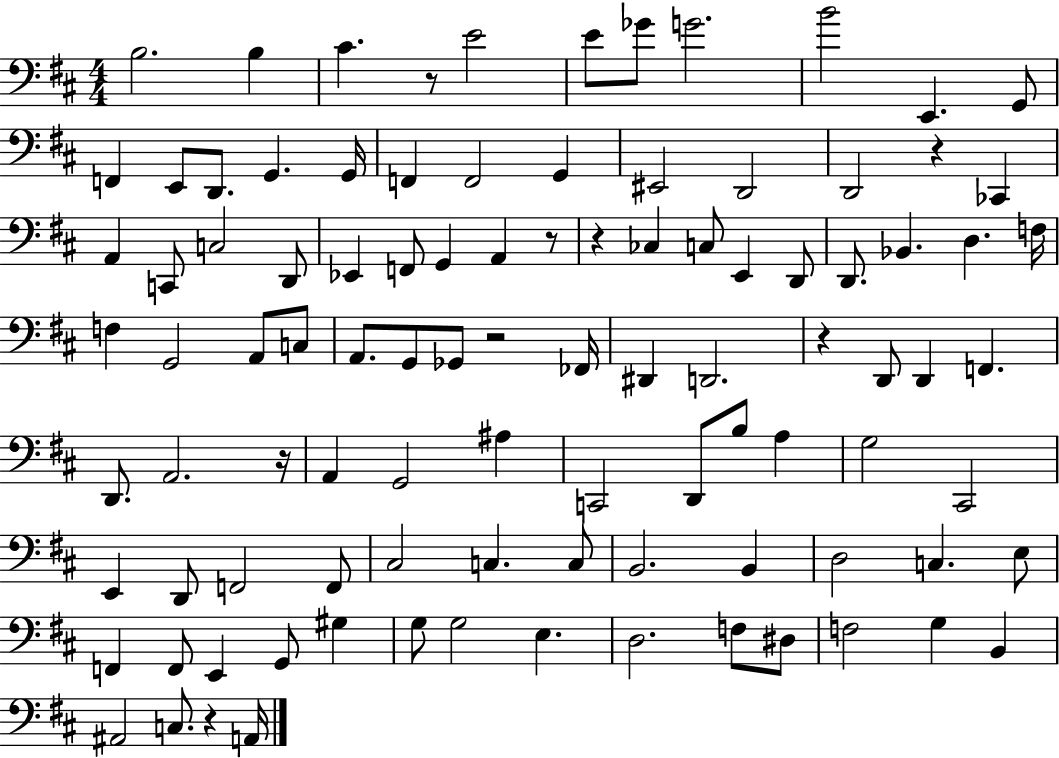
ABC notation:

X:1
T:
M:4/4
L:1/8
K:D clef=bass
B,6 B,2 | C3 z E4 | E _G =G6 | B4 E,,3 G,, |
=F,,2 E,, D,,3/2 G,,3 G,,/2 | =F,,2 =F,,4 G,,2 | ^E,,4 D,,4 | D,,4 z2 _C,,2 |
A,,2 =C,, =C,4 D,, | _E,,2 =F,, G,,2 A,,2 z | z2 _C,2 =C, E,,2 D,, | D,,3/2 _B,,3 D,3 =F,/2 |
=F,2 G,,4 A,, =C, | A,,3/2 G,, _G,, z4 _F,,/2 | ^D,,2 =D,,6 | z2 D,, D,,2 =F,,3 |
D,,3/2 A,,6 z/2 | A,,2 G,,4 ^A,2 | =C,,4 D,, B, A,2 | G,4 C,,4 |
E,,2 D,, =F,,4 =F,, | C,4 =C,3 =C, | B,,6 B,,2 | D,4 =C,3 E, |
=F,,2 =F,, E,,2 G,, ^G,2 | G, G,4 E,3 | D,6 =F, ^D, | =F,4 G,2 B,,2 |
^A,,4 =C,3/2 z2 =A,,/2 |]